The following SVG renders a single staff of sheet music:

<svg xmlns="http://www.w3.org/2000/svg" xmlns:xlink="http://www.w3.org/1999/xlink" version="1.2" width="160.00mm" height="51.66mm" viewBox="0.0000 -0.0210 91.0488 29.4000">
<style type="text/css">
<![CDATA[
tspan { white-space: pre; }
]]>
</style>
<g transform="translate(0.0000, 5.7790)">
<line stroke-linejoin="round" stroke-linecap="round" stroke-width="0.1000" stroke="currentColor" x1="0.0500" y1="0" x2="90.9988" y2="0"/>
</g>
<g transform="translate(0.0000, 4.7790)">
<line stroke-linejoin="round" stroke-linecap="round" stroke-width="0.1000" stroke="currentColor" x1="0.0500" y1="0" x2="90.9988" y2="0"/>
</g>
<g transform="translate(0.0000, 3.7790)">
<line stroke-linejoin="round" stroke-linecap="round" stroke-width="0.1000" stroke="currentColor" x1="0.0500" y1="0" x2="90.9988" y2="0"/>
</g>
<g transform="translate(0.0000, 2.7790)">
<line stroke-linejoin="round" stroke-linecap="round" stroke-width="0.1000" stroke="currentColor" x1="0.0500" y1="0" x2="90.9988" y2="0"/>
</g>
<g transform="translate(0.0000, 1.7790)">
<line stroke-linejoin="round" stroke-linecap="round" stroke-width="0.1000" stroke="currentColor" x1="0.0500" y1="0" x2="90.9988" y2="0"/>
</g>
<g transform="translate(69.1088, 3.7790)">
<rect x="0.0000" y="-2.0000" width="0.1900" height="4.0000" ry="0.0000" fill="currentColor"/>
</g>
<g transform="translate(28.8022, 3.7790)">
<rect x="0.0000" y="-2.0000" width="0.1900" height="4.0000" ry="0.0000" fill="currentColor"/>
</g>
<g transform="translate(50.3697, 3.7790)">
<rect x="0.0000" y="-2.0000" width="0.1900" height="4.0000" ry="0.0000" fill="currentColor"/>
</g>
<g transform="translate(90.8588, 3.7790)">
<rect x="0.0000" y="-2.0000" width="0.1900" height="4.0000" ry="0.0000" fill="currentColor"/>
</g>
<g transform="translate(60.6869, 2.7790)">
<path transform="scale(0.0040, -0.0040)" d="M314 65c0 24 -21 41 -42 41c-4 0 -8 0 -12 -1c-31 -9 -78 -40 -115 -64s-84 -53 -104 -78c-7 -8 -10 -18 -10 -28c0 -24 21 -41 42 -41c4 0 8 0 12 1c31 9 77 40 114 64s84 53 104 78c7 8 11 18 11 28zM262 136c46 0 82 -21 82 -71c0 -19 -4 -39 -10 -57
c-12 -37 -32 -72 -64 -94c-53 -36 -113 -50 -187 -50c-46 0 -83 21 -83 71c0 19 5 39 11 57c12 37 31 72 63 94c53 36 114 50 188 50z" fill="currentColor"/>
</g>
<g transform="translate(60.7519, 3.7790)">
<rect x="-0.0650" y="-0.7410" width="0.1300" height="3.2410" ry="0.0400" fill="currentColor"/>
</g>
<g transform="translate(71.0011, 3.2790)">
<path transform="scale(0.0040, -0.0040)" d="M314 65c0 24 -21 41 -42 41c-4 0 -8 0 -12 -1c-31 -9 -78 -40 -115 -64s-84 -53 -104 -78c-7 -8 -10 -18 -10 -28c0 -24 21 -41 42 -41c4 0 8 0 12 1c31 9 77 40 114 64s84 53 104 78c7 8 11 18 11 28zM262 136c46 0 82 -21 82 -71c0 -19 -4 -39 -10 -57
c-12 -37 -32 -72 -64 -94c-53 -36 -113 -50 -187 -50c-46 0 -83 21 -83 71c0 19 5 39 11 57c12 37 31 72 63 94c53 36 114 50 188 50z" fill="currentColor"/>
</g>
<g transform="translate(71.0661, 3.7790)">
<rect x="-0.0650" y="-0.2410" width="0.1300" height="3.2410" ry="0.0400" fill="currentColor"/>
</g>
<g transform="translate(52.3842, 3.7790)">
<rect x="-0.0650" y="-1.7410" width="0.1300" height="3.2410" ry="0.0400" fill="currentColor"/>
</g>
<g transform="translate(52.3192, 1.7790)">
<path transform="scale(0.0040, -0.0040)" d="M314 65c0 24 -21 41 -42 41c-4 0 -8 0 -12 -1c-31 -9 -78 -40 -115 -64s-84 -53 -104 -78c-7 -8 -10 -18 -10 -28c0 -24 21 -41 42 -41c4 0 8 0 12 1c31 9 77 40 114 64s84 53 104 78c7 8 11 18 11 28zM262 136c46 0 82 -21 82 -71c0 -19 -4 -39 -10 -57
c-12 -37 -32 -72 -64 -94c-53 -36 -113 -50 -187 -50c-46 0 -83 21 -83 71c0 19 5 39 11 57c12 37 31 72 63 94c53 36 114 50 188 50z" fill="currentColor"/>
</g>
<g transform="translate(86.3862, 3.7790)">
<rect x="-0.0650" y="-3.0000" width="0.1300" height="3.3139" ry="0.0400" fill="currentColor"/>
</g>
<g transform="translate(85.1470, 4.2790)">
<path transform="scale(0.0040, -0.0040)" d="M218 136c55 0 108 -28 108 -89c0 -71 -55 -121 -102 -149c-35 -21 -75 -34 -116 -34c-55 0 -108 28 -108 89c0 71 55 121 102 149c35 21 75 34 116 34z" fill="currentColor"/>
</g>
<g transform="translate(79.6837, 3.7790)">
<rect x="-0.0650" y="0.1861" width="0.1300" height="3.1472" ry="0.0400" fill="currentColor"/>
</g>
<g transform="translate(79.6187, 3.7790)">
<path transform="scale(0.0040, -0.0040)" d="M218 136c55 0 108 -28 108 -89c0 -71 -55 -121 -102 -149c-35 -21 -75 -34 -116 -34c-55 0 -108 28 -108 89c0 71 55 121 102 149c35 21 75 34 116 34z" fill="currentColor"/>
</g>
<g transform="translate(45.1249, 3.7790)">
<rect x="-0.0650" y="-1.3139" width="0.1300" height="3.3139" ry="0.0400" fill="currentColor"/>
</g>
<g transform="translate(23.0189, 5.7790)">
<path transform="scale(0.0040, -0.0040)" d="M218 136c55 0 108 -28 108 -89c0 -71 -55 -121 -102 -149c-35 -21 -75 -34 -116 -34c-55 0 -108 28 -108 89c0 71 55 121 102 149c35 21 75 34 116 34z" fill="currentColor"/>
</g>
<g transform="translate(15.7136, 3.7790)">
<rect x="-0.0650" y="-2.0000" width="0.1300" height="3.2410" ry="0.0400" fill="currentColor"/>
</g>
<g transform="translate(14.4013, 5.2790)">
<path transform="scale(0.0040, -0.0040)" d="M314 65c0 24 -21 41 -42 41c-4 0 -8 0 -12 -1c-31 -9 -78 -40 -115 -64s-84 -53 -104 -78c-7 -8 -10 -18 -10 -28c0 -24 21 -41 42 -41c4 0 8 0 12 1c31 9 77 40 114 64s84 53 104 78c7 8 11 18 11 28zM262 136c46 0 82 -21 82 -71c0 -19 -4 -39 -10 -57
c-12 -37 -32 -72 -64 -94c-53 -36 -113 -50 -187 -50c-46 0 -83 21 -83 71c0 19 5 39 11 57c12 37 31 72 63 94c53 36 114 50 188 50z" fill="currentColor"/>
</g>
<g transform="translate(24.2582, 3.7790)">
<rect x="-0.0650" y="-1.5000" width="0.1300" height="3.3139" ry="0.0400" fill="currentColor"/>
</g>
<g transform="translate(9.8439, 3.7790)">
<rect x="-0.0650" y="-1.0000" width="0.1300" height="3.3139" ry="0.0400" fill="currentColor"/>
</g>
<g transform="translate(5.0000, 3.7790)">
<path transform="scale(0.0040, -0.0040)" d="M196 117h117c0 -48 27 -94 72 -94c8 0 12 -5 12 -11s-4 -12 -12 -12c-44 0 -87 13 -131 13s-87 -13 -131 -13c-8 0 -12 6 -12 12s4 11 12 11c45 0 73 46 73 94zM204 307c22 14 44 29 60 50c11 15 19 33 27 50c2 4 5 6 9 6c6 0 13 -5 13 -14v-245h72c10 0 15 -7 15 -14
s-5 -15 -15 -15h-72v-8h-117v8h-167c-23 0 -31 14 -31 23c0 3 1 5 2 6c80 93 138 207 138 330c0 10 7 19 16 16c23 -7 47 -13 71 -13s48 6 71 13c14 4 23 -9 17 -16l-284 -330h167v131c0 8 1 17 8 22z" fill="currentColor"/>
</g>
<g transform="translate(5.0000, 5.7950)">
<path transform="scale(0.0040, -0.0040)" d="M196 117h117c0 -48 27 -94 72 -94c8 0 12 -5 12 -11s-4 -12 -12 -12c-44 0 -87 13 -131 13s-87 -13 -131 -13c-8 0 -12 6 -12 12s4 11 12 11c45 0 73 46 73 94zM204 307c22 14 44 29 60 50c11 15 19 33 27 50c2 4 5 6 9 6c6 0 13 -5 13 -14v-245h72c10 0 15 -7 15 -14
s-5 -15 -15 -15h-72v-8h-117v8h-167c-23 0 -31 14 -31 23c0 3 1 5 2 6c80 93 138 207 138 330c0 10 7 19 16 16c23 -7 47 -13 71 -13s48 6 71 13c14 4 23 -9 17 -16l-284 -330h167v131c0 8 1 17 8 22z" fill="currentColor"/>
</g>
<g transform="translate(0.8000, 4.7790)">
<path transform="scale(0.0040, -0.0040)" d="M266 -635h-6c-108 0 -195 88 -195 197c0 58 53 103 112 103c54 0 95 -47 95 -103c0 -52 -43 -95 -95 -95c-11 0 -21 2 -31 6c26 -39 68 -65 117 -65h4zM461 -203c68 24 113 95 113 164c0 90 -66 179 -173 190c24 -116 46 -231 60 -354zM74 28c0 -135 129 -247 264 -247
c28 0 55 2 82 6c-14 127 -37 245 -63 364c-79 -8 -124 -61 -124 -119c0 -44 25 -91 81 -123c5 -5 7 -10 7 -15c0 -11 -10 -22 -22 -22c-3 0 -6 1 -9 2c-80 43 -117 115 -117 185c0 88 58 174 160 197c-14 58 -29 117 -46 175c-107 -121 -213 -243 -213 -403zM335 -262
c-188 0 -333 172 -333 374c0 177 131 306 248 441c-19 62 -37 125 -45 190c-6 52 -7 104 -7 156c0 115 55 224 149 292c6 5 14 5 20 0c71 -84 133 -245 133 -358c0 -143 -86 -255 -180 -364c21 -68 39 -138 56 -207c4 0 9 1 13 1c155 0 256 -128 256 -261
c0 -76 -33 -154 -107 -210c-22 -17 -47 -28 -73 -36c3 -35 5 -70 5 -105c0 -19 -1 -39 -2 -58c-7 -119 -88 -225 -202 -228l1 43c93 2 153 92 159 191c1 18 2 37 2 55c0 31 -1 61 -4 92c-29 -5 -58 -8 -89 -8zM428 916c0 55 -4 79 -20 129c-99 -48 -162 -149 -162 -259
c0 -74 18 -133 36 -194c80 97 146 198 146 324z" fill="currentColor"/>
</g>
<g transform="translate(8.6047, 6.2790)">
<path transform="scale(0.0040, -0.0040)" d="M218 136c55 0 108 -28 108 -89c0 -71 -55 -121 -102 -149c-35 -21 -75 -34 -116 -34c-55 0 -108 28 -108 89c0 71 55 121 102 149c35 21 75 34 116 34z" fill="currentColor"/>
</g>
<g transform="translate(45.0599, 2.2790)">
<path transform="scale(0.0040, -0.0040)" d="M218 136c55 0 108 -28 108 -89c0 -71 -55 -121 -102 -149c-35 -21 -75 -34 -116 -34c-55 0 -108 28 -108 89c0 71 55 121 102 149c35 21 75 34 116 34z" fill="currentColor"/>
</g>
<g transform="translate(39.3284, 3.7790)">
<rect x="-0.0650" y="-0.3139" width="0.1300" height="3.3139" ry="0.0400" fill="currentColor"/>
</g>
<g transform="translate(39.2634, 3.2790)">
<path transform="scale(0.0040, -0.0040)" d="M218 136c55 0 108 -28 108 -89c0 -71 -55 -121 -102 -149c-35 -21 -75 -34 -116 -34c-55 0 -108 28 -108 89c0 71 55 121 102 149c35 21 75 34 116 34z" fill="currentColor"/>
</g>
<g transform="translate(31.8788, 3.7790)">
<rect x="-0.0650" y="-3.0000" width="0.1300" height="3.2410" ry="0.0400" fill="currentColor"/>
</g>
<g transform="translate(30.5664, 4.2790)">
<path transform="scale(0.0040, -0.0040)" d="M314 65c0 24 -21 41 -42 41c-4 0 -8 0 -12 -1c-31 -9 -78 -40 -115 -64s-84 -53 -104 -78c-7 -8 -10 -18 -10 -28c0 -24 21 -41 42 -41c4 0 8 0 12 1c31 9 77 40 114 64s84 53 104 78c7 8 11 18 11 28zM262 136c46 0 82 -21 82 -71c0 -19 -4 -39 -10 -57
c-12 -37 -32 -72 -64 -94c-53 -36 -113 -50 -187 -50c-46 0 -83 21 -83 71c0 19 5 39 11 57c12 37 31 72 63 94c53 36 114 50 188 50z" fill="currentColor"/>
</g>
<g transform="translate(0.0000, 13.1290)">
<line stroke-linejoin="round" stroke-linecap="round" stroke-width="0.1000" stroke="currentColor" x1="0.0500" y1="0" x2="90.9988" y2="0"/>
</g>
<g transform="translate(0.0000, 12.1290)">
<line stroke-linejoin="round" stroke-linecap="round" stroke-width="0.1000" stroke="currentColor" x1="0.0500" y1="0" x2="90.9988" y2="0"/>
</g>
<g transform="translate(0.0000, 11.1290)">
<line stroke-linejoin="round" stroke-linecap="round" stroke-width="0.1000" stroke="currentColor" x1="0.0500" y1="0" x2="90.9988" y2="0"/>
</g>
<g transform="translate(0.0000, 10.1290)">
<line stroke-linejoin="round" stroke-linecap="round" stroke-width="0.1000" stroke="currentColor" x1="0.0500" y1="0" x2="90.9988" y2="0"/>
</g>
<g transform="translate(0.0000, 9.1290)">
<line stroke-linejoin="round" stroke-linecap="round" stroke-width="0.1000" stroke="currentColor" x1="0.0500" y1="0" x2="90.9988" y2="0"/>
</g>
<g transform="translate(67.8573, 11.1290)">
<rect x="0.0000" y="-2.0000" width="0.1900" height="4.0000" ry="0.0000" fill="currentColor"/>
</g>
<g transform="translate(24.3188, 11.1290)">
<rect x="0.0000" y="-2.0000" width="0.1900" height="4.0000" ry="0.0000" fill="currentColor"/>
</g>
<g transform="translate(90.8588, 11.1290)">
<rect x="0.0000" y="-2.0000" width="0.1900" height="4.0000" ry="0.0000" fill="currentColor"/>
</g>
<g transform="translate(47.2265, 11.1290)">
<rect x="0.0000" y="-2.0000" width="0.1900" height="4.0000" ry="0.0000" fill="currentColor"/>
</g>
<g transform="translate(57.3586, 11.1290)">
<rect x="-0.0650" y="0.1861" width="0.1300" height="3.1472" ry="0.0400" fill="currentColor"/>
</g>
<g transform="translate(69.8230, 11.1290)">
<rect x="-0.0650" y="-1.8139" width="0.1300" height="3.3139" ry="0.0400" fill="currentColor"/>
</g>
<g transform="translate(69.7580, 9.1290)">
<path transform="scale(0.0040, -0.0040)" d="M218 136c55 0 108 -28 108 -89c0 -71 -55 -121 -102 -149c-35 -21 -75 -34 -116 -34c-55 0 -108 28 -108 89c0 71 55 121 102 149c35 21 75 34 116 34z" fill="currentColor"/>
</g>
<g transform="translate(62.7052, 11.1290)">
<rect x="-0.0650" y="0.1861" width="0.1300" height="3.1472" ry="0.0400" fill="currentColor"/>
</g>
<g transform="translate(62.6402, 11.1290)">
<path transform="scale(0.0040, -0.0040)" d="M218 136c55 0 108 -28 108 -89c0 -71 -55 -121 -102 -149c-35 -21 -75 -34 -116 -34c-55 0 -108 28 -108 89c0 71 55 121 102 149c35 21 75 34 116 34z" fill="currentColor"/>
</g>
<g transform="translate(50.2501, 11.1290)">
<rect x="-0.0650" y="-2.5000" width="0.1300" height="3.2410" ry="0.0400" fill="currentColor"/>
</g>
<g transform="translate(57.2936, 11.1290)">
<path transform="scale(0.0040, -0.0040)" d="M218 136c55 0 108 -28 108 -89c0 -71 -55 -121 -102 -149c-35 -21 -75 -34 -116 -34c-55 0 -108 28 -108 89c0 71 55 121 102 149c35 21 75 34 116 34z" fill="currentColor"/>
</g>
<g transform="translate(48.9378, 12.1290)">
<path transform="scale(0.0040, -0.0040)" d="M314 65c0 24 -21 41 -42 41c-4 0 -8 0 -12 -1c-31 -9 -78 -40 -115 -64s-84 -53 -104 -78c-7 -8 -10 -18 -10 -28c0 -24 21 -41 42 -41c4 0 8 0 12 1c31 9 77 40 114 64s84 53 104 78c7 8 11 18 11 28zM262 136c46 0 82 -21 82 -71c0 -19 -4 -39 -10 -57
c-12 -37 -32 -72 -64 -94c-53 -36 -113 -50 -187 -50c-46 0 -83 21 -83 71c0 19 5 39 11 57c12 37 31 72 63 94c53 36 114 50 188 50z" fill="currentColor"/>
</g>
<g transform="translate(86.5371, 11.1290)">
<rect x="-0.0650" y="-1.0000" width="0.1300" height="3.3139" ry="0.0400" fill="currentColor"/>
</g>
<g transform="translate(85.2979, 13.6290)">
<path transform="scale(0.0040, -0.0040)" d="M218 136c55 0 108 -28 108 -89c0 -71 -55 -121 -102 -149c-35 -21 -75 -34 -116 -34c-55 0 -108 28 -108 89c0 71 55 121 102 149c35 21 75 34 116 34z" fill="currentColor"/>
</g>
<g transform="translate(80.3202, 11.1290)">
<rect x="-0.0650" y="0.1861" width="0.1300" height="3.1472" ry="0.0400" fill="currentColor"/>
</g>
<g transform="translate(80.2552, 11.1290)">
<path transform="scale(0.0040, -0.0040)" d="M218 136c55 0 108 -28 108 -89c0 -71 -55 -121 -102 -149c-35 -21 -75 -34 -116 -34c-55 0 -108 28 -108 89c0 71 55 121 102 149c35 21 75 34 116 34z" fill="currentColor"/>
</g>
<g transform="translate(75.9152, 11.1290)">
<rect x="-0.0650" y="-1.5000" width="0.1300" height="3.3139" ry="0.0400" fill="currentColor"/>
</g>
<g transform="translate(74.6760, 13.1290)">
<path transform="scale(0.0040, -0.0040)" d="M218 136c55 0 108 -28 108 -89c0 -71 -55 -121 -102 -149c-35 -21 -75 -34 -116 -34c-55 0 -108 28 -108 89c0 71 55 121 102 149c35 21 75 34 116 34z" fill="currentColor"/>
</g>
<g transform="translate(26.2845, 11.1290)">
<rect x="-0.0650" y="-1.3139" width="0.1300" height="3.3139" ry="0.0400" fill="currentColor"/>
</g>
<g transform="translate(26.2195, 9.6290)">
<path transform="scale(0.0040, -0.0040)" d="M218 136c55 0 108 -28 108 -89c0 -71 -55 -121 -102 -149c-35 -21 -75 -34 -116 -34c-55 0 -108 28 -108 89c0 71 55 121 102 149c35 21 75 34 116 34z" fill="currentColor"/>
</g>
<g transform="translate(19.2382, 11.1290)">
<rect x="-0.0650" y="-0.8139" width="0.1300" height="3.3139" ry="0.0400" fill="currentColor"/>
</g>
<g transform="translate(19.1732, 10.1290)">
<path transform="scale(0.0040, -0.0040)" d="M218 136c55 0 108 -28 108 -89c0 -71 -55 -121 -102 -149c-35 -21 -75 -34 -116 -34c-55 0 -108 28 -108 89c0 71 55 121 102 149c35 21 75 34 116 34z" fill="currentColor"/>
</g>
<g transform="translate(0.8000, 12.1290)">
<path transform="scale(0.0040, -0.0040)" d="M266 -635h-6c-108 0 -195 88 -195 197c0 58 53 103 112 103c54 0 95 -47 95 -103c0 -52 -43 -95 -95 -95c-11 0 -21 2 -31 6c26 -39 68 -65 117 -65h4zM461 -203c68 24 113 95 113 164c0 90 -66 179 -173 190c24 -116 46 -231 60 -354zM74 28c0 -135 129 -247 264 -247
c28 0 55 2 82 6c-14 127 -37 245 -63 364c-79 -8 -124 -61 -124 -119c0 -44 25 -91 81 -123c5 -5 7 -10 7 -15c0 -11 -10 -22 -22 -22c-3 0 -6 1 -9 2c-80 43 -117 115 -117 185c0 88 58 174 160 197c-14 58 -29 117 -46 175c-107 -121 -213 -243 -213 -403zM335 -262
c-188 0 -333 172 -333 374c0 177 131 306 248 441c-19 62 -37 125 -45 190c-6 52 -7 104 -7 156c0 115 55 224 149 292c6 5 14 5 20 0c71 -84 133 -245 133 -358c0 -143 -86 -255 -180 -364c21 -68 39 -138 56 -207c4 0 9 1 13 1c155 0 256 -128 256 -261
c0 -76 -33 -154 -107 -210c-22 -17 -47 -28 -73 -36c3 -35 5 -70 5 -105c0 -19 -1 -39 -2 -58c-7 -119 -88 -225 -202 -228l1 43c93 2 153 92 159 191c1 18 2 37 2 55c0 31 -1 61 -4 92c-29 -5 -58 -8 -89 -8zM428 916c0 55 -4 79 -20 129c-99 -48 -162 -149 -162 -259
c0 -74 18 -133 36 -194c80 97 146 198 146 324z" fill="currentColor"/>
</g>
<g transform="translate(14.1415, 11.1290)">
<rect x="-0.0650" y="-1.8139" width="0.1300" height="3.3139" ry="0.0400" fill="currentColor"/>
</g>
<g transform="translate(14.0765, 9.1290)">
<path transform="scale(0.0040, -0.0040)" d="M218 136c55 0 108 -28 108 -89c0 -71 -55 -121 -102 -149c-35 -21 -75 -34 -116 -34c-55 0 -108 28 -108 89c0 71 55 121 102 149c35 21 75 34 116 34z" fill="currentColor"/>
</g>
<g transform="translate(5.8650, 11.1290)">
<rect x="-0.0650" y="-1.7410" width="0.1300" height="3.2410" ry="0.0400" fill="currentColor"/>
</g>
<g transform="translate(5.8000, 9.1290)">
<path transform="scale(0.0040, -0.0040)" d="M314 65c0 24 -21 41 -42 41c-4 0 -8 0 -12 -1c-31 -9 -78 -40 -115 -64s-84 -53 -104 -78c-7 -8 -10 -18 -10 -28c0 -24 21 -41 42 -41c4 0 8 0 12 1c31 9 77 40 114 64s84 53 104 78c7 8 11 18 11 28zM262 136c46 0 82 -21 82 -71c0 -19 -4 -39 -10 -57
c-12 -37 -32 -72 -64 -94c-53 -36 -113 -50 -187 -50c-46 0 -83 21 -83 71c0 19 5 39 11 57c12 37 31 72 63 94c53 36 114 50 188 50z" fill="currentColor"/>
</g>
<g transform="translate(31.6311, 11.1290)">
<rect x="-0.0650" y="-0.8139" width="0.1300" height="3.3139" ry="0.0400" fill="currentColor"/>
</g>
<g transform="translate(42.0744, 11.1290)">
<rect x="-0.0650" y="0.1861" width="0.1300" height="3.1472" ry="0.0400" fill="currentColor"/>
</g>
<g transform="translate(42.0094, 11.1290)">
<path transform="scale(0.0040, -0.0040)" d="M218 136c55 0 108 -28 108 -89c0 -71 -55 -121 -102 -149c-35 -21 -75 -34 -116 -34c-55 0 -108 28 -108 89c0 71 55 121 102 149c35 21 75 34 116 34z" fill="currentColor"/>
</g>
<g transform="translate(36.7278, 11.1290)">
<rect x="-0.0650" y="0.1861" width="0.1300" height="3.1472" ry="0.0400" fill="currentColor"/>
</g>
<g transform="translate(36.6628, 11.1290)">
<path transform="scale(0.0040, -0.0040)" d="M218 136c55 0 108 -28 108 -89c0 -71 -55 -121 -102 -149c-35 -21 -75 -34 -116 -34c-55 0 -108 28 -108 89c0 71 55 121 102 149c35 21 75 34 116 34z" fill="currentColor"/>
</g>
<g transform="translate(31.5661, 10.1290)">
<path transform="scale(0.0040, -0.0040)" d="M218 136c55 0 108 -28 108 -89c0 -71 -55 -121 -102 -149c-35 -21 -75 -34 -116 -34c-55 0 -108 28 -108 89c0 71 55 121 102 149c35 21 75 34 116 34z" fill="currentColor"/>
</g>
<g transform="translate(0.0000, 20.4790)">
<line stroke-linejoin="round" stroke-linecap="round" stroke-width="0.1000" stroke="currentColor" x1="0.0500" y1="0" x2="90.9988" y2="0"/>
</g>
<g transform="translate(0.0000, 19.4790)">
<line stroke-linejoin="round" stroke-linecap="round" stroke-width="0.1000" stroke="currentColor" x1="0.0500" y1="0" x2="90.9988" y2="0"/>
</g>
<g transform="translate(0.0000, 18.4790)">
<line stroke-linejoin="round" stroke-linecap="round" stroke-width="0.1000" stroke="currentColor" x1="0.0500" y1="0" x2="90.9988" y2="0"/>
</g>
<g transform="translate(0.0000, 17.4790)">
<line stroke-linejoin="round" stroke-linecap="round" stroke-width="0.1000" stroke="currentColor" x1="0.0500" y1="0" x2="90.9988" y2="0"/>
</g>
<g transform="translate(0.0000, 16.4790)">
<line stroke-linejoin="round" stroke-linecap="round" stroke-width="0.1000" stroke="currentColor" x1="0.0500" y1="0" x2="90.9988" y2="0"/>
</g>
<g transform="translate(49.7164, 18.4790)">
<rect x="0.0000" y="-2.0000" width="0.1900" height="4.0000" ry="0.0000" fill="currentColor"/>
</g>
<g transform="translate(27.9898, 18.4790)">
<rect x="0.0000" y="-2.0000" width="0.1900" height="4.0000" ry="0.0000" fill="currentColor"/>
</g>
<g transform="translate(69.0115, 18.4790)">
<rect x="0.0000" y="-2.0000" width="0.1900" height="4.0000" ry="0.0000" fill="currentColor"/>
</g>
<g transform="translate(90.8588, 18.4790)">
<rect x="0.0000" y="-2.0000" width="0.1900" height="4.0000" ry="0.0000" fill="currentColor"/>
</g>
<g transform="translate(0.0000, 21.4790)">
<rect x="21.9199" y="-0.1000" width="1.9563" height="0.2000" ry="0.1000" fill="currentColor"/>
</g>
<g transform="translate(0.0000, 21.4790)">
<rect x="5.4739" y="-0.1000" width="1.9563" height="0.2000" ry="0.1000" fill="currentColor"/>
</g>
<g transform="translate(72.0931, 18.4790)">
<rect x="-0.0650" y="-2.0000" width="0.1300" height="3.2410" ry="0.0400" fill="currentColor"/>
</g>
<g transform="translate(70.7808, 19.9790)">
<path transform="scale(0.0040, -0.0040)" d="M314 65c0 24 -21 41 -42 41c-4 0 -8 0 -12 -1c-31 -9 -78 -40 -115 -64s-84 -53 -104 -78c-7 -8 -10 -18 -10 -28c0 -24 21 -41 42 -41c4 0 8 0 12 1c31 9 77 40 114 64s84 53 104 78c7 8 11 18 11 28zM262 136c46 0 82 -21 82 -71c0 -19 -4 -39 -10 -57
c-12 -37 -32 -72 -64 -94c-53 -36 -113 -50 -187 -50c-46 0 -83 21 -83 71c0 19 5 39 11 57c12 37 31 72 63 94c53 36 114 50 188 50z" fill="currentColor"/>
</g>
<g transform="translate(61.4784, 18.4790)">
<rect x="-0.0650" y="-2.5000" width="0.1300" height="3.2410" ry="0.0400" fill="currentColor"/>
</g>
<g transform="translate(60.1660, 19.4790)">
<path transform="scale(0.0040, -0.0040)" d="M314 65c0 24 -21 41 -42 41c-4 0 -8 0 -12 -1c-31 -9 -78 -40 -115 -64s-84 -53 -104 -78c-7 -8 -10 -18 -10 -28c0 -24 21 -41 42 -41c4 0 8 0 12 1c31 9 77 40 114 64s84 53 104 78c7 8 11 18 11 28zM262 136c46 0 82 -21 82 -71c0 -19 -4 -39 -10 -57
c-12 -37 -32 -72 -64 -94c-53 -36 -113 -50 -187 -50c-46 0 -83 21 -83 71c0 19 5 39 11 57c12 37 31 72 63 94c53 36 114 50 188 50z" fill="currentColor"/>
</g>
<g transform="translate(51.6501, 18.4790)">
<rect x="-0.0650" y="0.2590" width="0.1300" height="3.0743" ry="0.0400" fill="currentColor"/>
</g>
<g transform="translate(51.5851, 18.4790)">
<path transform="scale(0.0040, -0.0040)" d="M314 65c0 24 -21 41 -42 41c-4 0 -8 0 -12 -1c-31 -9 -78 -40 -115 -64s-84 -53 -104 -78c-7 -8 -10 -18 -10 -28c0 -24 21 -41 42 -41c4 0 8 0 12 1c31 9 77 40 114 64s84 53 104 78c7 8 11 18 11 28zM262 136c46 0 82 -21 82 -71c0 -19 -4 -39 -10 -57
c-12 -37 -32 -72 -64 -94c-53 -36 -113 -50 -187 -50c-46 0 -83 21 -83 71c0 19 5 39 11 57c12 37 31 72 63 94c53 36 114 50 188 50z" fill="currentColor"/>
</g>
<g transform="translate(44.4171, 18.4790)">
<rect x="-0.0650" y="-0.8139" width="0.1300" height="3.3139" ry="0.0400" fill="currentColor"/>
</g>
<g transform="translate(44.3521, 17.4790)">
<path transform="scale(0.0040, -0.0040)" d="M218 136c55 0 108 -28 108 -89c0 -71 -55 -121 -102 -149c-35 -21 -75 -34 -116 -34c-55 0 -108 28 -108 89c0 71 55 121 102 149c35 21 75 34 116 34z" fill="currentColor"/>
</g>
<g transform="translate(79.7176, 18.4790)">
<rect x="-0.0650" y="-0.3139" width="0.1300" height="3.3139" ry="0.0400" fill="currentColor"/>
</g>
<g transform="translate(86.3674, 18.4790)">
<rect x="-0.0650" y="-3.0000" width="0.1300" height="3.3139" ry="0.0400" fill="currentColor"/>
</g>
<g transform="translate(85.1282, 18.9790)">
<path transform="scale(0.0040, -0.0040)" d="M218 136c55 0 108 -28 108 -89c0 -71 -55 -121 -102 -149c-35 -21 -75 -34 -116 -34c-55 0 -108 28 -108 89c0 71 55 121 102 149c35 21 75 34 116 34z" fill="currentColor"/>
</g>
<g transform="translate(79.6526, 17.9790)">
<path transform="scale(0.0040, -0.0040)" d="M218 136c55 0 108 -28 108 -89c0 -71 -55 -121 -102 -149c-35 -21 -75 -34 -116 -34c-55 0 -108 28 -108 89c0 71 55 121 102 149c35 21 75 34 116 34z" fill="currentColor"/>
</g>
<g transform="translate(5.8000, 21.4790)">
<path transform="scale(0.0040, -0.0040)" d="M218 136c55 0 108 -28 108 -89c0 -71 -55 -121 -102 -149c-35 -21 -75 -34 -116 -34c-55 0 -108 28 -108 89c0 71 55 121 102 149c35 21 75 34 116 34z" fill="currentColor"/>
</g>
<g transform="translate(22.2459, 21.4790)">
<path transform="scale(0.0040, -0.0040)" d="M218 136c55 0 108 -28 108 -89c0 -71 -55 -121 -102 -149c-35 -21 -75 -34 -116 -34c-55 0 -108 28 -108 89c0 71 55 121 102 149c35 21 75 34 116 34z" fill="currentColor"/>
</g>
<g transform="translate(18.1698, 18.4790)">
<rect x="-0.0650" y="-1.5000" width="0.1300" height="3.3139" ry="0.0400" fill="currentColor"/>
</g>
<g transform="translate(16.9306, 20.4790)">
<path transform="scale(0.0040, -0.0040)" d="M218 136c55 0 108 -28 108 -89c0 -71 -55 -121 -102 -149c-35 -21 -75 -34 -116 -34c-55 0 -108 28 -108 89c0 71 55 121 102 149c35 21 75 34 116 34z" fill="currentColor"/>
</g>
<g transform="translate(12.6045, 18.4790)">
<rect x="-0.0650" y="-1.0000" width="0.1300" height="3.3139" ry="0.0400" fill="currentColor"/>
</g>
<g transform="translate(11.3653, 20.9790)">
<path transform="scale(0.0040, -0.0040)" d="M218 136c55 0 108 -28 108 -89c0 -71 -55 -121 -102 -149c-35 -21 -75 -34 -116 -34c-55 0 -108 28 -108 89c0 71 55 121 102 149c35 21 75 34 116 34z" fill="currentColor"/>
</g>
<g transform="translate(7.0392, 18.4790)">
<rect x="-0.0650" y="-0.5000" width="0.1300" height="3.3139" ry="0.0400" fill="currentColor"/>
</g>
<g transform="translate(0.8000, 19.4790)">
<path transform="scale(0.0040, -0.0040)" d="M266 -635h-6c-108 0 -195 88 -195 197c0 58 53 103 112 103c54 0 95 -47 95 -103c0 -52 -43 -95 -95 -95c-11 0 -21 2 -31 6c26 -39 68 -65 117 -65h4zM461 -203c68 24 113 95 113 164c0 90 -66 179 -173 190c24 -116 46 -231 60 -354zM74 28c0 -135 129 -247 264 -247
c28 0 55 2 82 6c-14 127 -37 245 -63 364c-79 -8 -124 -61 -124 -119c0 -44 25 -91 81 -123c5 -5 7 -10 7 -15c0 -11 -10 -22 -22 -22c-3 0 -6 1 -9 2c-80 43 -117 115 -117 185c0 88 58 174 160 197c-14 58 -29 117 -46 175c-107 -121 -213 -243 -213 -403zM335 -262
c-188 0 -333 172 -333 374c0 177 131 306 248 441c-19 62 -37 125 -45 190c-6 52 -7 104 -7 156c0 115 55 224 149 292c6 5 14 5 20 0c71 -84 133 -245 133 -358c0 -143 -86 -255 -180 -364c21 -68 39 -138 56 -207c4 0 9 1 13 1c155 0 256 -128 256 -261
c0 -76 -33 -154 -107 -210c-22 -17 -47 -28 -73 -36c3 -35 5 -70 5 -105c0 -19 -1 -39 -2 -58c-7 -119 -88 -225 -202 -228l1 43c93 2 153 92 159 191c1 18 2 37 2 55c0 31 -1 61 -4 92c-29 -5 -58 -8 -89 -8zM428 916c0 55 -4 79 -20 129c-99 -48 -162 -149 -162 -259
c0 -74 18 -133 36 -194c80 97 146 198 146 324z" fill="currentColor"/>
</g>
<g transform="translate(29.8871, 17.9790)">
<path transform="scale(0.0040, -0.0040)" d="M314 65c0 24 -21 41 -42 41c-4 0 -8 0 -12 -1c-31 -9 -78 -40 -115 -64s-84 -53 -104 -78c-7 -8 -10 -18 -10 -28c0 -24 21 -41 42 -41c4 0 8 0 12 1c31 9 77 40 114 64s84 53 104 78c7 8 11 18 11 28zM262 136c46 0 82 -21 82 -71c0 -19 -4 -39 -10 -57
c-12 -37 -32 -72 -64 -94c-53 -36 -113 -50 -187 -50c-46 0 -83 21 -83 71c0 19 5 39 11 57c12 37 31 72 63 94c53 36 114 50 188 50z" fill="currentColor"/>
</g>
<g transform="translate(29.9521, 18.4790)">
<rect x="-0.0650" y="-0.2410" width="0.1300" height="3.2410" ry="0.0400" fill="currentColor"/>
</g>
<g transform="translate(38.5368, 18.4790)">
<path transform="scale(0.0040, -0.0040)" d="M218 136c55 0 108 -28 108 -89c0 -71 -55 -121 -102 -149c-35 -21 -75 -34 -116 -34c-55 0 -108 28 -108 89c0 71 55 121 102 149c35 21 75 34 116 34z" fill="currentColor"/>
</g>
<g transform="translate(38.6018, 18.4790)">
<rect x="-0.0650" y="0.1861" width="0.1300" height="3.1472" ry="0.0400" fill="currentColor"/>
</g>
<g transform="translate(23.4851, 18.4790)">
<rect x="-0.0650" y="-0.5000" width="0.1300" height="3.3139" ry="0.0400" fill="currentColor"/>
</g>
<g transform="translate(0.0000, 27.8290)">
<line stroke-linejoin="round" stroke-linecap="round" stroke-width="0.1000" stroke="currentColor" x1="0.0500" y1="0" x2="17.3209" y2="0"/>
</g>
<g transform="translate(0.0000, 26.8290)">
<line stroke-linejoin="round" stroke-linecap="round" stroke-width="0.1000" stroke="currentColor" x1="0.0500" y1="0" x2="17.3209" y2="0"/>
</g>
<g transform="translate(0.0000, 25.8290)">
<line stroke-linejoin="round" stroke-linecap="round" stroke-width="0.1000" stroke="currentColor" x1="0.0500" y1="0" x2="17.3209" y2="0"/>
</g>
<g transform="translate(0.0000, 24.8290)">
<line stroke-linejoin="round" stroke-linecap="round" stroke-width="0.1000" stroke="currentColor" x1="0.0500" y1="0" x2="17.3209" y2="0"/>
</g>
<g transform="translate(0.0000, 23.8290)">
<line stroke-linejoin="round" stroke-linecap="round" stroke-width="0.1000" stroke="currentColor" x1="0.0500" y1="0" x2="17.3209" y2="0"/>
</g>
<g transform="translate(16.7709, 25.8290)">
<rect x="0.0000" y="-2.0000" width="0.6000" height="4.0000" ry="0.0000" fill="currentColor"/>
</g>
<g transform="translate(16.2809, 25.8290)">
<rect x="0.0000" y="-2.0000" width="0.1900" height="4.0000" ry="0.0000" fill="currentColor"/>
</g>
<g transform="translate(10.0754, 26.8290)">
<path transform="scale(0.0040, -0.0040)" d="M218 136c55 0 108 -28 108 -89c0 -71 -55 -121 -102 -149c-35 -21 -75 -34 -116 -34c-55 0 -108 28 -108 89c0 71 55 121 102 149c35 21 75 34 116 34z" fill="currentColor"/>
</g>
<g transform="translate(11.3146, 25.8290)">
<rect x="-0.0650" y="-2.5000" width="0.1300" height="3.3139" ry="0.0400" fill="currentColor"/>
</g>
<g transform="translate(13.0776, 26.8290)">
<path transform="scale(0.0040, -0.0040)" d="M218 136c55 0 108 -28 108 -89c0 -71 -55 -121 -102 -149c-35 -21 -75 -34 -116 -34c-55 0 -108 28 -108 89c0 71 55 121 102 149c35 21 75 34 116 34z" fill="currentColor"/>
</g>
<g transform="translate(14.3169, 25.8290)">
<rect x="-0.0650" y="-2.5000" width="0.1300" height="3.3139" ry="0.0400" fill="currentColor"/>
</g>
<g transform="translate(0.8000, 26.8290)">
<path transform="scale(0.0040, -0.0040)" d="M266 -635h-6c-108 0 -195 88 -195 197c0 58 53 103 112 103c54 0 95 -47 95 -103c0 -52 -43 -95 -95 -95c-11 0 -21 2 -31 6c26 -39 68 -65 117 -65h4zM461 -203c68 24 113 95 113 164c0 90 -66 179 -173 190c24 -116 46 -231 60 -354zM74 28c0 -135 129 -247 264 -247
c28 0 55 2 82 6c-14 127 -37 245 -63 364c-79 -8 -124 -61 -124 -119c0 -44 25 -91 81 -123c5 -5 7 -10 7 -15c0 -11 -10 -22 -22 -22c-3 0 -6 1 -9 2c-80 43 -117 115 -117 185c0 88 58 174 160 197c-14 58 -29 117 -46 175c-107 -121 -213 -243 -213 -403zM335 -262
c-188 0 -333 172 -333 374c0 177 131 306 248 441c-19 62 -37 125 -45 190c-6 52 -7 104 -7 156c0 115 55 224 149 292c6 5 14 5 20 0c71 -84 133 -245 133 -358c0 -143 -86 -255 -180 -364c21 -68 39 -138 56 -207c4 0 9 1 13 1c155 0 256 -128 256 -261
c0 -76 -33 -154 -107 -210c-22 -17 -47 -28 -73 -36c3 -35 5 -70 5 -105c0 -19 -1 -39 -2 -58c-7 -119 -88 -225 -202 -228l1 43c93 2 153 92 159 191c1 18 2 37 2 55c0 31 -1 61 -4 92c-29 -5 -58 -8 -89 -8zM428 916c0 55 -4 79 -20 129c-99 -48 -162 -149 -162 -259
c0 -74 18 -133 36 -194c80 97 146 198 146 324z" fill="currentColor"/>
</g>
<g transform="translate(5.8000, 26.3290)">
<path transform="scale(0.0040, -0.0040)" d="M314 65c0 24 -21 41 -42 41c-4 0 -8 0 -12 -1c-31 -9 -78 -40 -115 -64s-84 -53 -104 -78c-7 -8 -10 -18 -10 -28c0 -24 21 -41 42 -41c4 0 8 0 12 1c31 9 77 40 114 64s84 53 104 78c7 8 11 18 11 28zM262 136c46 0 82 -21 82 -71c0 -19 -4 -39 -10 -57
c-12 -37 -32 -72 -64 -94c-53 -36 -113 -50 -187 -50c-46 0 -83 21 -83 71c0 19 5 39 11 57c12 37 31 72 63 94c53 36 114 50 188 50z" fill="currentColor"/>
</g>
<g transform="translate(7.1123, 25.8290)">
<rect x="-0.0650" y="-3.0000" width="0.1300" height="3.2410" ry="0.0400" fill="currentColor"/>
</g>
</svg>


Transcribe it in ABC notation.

X:1
T:
M:4/4
L:1/8
K:C
D2 F4 E2 | A4 c2 e2 | f4 d4 | c4 B2 A2 |
f4 f2 d2 | e2 d2 B2 B2 | G4 B2 B2 | f2 E2 B2 D2 |
C2 D2 E2 C2 | c4 B2 d2 | B4 G4 | F4 c2 A2 |
A4 G2 G2 |]